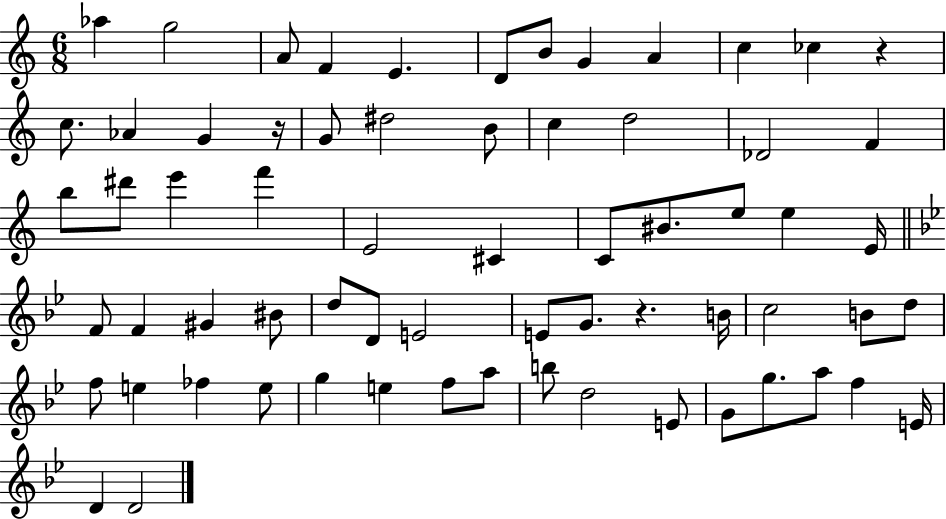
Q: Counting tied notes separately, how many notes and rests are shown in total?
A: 66